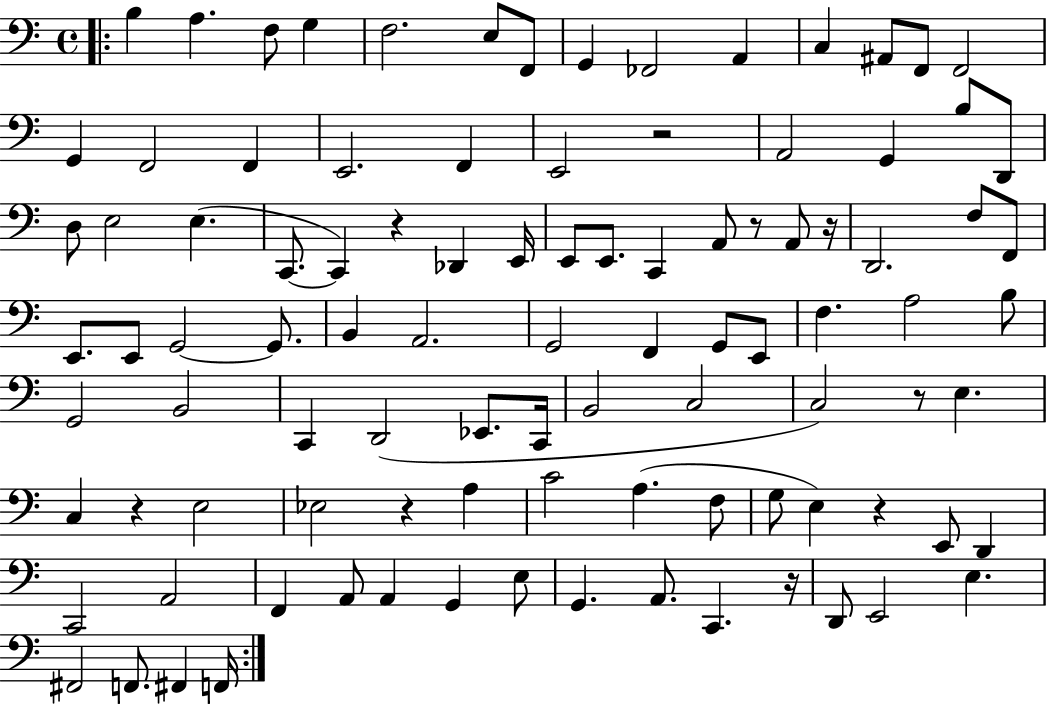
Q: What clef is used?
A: bass